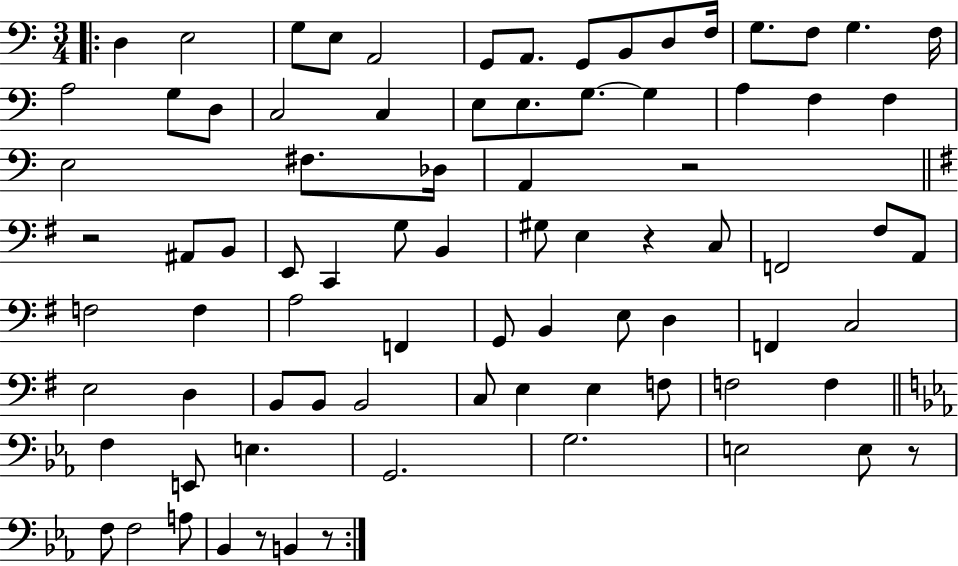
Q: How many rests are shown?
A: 6